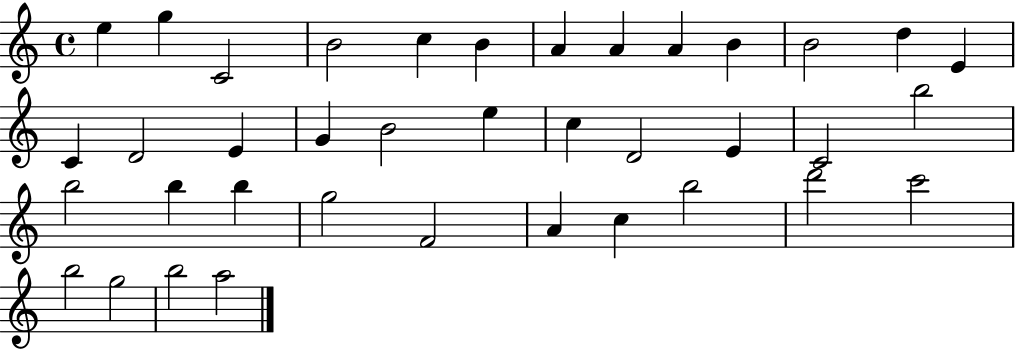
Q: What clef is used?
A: treble